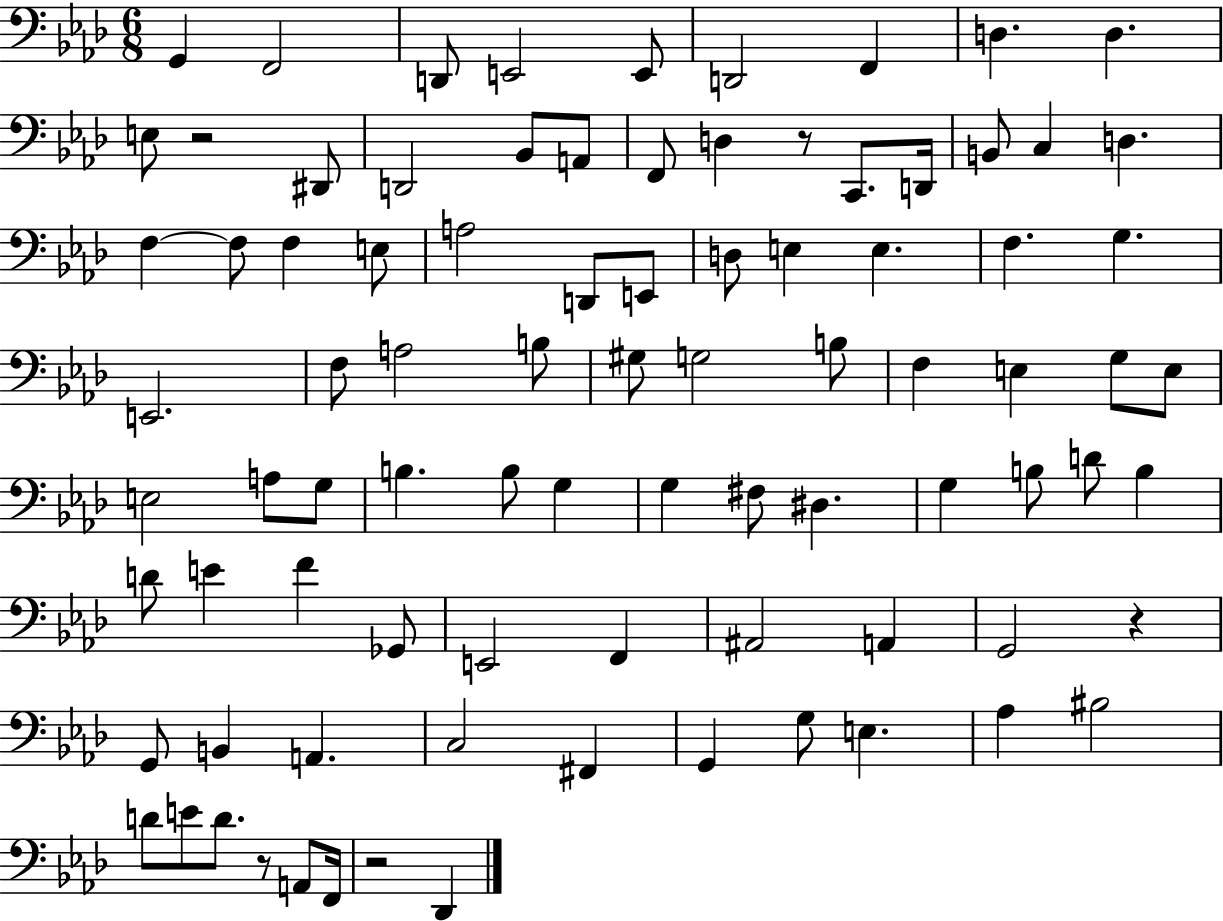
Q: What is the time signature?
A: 6/8